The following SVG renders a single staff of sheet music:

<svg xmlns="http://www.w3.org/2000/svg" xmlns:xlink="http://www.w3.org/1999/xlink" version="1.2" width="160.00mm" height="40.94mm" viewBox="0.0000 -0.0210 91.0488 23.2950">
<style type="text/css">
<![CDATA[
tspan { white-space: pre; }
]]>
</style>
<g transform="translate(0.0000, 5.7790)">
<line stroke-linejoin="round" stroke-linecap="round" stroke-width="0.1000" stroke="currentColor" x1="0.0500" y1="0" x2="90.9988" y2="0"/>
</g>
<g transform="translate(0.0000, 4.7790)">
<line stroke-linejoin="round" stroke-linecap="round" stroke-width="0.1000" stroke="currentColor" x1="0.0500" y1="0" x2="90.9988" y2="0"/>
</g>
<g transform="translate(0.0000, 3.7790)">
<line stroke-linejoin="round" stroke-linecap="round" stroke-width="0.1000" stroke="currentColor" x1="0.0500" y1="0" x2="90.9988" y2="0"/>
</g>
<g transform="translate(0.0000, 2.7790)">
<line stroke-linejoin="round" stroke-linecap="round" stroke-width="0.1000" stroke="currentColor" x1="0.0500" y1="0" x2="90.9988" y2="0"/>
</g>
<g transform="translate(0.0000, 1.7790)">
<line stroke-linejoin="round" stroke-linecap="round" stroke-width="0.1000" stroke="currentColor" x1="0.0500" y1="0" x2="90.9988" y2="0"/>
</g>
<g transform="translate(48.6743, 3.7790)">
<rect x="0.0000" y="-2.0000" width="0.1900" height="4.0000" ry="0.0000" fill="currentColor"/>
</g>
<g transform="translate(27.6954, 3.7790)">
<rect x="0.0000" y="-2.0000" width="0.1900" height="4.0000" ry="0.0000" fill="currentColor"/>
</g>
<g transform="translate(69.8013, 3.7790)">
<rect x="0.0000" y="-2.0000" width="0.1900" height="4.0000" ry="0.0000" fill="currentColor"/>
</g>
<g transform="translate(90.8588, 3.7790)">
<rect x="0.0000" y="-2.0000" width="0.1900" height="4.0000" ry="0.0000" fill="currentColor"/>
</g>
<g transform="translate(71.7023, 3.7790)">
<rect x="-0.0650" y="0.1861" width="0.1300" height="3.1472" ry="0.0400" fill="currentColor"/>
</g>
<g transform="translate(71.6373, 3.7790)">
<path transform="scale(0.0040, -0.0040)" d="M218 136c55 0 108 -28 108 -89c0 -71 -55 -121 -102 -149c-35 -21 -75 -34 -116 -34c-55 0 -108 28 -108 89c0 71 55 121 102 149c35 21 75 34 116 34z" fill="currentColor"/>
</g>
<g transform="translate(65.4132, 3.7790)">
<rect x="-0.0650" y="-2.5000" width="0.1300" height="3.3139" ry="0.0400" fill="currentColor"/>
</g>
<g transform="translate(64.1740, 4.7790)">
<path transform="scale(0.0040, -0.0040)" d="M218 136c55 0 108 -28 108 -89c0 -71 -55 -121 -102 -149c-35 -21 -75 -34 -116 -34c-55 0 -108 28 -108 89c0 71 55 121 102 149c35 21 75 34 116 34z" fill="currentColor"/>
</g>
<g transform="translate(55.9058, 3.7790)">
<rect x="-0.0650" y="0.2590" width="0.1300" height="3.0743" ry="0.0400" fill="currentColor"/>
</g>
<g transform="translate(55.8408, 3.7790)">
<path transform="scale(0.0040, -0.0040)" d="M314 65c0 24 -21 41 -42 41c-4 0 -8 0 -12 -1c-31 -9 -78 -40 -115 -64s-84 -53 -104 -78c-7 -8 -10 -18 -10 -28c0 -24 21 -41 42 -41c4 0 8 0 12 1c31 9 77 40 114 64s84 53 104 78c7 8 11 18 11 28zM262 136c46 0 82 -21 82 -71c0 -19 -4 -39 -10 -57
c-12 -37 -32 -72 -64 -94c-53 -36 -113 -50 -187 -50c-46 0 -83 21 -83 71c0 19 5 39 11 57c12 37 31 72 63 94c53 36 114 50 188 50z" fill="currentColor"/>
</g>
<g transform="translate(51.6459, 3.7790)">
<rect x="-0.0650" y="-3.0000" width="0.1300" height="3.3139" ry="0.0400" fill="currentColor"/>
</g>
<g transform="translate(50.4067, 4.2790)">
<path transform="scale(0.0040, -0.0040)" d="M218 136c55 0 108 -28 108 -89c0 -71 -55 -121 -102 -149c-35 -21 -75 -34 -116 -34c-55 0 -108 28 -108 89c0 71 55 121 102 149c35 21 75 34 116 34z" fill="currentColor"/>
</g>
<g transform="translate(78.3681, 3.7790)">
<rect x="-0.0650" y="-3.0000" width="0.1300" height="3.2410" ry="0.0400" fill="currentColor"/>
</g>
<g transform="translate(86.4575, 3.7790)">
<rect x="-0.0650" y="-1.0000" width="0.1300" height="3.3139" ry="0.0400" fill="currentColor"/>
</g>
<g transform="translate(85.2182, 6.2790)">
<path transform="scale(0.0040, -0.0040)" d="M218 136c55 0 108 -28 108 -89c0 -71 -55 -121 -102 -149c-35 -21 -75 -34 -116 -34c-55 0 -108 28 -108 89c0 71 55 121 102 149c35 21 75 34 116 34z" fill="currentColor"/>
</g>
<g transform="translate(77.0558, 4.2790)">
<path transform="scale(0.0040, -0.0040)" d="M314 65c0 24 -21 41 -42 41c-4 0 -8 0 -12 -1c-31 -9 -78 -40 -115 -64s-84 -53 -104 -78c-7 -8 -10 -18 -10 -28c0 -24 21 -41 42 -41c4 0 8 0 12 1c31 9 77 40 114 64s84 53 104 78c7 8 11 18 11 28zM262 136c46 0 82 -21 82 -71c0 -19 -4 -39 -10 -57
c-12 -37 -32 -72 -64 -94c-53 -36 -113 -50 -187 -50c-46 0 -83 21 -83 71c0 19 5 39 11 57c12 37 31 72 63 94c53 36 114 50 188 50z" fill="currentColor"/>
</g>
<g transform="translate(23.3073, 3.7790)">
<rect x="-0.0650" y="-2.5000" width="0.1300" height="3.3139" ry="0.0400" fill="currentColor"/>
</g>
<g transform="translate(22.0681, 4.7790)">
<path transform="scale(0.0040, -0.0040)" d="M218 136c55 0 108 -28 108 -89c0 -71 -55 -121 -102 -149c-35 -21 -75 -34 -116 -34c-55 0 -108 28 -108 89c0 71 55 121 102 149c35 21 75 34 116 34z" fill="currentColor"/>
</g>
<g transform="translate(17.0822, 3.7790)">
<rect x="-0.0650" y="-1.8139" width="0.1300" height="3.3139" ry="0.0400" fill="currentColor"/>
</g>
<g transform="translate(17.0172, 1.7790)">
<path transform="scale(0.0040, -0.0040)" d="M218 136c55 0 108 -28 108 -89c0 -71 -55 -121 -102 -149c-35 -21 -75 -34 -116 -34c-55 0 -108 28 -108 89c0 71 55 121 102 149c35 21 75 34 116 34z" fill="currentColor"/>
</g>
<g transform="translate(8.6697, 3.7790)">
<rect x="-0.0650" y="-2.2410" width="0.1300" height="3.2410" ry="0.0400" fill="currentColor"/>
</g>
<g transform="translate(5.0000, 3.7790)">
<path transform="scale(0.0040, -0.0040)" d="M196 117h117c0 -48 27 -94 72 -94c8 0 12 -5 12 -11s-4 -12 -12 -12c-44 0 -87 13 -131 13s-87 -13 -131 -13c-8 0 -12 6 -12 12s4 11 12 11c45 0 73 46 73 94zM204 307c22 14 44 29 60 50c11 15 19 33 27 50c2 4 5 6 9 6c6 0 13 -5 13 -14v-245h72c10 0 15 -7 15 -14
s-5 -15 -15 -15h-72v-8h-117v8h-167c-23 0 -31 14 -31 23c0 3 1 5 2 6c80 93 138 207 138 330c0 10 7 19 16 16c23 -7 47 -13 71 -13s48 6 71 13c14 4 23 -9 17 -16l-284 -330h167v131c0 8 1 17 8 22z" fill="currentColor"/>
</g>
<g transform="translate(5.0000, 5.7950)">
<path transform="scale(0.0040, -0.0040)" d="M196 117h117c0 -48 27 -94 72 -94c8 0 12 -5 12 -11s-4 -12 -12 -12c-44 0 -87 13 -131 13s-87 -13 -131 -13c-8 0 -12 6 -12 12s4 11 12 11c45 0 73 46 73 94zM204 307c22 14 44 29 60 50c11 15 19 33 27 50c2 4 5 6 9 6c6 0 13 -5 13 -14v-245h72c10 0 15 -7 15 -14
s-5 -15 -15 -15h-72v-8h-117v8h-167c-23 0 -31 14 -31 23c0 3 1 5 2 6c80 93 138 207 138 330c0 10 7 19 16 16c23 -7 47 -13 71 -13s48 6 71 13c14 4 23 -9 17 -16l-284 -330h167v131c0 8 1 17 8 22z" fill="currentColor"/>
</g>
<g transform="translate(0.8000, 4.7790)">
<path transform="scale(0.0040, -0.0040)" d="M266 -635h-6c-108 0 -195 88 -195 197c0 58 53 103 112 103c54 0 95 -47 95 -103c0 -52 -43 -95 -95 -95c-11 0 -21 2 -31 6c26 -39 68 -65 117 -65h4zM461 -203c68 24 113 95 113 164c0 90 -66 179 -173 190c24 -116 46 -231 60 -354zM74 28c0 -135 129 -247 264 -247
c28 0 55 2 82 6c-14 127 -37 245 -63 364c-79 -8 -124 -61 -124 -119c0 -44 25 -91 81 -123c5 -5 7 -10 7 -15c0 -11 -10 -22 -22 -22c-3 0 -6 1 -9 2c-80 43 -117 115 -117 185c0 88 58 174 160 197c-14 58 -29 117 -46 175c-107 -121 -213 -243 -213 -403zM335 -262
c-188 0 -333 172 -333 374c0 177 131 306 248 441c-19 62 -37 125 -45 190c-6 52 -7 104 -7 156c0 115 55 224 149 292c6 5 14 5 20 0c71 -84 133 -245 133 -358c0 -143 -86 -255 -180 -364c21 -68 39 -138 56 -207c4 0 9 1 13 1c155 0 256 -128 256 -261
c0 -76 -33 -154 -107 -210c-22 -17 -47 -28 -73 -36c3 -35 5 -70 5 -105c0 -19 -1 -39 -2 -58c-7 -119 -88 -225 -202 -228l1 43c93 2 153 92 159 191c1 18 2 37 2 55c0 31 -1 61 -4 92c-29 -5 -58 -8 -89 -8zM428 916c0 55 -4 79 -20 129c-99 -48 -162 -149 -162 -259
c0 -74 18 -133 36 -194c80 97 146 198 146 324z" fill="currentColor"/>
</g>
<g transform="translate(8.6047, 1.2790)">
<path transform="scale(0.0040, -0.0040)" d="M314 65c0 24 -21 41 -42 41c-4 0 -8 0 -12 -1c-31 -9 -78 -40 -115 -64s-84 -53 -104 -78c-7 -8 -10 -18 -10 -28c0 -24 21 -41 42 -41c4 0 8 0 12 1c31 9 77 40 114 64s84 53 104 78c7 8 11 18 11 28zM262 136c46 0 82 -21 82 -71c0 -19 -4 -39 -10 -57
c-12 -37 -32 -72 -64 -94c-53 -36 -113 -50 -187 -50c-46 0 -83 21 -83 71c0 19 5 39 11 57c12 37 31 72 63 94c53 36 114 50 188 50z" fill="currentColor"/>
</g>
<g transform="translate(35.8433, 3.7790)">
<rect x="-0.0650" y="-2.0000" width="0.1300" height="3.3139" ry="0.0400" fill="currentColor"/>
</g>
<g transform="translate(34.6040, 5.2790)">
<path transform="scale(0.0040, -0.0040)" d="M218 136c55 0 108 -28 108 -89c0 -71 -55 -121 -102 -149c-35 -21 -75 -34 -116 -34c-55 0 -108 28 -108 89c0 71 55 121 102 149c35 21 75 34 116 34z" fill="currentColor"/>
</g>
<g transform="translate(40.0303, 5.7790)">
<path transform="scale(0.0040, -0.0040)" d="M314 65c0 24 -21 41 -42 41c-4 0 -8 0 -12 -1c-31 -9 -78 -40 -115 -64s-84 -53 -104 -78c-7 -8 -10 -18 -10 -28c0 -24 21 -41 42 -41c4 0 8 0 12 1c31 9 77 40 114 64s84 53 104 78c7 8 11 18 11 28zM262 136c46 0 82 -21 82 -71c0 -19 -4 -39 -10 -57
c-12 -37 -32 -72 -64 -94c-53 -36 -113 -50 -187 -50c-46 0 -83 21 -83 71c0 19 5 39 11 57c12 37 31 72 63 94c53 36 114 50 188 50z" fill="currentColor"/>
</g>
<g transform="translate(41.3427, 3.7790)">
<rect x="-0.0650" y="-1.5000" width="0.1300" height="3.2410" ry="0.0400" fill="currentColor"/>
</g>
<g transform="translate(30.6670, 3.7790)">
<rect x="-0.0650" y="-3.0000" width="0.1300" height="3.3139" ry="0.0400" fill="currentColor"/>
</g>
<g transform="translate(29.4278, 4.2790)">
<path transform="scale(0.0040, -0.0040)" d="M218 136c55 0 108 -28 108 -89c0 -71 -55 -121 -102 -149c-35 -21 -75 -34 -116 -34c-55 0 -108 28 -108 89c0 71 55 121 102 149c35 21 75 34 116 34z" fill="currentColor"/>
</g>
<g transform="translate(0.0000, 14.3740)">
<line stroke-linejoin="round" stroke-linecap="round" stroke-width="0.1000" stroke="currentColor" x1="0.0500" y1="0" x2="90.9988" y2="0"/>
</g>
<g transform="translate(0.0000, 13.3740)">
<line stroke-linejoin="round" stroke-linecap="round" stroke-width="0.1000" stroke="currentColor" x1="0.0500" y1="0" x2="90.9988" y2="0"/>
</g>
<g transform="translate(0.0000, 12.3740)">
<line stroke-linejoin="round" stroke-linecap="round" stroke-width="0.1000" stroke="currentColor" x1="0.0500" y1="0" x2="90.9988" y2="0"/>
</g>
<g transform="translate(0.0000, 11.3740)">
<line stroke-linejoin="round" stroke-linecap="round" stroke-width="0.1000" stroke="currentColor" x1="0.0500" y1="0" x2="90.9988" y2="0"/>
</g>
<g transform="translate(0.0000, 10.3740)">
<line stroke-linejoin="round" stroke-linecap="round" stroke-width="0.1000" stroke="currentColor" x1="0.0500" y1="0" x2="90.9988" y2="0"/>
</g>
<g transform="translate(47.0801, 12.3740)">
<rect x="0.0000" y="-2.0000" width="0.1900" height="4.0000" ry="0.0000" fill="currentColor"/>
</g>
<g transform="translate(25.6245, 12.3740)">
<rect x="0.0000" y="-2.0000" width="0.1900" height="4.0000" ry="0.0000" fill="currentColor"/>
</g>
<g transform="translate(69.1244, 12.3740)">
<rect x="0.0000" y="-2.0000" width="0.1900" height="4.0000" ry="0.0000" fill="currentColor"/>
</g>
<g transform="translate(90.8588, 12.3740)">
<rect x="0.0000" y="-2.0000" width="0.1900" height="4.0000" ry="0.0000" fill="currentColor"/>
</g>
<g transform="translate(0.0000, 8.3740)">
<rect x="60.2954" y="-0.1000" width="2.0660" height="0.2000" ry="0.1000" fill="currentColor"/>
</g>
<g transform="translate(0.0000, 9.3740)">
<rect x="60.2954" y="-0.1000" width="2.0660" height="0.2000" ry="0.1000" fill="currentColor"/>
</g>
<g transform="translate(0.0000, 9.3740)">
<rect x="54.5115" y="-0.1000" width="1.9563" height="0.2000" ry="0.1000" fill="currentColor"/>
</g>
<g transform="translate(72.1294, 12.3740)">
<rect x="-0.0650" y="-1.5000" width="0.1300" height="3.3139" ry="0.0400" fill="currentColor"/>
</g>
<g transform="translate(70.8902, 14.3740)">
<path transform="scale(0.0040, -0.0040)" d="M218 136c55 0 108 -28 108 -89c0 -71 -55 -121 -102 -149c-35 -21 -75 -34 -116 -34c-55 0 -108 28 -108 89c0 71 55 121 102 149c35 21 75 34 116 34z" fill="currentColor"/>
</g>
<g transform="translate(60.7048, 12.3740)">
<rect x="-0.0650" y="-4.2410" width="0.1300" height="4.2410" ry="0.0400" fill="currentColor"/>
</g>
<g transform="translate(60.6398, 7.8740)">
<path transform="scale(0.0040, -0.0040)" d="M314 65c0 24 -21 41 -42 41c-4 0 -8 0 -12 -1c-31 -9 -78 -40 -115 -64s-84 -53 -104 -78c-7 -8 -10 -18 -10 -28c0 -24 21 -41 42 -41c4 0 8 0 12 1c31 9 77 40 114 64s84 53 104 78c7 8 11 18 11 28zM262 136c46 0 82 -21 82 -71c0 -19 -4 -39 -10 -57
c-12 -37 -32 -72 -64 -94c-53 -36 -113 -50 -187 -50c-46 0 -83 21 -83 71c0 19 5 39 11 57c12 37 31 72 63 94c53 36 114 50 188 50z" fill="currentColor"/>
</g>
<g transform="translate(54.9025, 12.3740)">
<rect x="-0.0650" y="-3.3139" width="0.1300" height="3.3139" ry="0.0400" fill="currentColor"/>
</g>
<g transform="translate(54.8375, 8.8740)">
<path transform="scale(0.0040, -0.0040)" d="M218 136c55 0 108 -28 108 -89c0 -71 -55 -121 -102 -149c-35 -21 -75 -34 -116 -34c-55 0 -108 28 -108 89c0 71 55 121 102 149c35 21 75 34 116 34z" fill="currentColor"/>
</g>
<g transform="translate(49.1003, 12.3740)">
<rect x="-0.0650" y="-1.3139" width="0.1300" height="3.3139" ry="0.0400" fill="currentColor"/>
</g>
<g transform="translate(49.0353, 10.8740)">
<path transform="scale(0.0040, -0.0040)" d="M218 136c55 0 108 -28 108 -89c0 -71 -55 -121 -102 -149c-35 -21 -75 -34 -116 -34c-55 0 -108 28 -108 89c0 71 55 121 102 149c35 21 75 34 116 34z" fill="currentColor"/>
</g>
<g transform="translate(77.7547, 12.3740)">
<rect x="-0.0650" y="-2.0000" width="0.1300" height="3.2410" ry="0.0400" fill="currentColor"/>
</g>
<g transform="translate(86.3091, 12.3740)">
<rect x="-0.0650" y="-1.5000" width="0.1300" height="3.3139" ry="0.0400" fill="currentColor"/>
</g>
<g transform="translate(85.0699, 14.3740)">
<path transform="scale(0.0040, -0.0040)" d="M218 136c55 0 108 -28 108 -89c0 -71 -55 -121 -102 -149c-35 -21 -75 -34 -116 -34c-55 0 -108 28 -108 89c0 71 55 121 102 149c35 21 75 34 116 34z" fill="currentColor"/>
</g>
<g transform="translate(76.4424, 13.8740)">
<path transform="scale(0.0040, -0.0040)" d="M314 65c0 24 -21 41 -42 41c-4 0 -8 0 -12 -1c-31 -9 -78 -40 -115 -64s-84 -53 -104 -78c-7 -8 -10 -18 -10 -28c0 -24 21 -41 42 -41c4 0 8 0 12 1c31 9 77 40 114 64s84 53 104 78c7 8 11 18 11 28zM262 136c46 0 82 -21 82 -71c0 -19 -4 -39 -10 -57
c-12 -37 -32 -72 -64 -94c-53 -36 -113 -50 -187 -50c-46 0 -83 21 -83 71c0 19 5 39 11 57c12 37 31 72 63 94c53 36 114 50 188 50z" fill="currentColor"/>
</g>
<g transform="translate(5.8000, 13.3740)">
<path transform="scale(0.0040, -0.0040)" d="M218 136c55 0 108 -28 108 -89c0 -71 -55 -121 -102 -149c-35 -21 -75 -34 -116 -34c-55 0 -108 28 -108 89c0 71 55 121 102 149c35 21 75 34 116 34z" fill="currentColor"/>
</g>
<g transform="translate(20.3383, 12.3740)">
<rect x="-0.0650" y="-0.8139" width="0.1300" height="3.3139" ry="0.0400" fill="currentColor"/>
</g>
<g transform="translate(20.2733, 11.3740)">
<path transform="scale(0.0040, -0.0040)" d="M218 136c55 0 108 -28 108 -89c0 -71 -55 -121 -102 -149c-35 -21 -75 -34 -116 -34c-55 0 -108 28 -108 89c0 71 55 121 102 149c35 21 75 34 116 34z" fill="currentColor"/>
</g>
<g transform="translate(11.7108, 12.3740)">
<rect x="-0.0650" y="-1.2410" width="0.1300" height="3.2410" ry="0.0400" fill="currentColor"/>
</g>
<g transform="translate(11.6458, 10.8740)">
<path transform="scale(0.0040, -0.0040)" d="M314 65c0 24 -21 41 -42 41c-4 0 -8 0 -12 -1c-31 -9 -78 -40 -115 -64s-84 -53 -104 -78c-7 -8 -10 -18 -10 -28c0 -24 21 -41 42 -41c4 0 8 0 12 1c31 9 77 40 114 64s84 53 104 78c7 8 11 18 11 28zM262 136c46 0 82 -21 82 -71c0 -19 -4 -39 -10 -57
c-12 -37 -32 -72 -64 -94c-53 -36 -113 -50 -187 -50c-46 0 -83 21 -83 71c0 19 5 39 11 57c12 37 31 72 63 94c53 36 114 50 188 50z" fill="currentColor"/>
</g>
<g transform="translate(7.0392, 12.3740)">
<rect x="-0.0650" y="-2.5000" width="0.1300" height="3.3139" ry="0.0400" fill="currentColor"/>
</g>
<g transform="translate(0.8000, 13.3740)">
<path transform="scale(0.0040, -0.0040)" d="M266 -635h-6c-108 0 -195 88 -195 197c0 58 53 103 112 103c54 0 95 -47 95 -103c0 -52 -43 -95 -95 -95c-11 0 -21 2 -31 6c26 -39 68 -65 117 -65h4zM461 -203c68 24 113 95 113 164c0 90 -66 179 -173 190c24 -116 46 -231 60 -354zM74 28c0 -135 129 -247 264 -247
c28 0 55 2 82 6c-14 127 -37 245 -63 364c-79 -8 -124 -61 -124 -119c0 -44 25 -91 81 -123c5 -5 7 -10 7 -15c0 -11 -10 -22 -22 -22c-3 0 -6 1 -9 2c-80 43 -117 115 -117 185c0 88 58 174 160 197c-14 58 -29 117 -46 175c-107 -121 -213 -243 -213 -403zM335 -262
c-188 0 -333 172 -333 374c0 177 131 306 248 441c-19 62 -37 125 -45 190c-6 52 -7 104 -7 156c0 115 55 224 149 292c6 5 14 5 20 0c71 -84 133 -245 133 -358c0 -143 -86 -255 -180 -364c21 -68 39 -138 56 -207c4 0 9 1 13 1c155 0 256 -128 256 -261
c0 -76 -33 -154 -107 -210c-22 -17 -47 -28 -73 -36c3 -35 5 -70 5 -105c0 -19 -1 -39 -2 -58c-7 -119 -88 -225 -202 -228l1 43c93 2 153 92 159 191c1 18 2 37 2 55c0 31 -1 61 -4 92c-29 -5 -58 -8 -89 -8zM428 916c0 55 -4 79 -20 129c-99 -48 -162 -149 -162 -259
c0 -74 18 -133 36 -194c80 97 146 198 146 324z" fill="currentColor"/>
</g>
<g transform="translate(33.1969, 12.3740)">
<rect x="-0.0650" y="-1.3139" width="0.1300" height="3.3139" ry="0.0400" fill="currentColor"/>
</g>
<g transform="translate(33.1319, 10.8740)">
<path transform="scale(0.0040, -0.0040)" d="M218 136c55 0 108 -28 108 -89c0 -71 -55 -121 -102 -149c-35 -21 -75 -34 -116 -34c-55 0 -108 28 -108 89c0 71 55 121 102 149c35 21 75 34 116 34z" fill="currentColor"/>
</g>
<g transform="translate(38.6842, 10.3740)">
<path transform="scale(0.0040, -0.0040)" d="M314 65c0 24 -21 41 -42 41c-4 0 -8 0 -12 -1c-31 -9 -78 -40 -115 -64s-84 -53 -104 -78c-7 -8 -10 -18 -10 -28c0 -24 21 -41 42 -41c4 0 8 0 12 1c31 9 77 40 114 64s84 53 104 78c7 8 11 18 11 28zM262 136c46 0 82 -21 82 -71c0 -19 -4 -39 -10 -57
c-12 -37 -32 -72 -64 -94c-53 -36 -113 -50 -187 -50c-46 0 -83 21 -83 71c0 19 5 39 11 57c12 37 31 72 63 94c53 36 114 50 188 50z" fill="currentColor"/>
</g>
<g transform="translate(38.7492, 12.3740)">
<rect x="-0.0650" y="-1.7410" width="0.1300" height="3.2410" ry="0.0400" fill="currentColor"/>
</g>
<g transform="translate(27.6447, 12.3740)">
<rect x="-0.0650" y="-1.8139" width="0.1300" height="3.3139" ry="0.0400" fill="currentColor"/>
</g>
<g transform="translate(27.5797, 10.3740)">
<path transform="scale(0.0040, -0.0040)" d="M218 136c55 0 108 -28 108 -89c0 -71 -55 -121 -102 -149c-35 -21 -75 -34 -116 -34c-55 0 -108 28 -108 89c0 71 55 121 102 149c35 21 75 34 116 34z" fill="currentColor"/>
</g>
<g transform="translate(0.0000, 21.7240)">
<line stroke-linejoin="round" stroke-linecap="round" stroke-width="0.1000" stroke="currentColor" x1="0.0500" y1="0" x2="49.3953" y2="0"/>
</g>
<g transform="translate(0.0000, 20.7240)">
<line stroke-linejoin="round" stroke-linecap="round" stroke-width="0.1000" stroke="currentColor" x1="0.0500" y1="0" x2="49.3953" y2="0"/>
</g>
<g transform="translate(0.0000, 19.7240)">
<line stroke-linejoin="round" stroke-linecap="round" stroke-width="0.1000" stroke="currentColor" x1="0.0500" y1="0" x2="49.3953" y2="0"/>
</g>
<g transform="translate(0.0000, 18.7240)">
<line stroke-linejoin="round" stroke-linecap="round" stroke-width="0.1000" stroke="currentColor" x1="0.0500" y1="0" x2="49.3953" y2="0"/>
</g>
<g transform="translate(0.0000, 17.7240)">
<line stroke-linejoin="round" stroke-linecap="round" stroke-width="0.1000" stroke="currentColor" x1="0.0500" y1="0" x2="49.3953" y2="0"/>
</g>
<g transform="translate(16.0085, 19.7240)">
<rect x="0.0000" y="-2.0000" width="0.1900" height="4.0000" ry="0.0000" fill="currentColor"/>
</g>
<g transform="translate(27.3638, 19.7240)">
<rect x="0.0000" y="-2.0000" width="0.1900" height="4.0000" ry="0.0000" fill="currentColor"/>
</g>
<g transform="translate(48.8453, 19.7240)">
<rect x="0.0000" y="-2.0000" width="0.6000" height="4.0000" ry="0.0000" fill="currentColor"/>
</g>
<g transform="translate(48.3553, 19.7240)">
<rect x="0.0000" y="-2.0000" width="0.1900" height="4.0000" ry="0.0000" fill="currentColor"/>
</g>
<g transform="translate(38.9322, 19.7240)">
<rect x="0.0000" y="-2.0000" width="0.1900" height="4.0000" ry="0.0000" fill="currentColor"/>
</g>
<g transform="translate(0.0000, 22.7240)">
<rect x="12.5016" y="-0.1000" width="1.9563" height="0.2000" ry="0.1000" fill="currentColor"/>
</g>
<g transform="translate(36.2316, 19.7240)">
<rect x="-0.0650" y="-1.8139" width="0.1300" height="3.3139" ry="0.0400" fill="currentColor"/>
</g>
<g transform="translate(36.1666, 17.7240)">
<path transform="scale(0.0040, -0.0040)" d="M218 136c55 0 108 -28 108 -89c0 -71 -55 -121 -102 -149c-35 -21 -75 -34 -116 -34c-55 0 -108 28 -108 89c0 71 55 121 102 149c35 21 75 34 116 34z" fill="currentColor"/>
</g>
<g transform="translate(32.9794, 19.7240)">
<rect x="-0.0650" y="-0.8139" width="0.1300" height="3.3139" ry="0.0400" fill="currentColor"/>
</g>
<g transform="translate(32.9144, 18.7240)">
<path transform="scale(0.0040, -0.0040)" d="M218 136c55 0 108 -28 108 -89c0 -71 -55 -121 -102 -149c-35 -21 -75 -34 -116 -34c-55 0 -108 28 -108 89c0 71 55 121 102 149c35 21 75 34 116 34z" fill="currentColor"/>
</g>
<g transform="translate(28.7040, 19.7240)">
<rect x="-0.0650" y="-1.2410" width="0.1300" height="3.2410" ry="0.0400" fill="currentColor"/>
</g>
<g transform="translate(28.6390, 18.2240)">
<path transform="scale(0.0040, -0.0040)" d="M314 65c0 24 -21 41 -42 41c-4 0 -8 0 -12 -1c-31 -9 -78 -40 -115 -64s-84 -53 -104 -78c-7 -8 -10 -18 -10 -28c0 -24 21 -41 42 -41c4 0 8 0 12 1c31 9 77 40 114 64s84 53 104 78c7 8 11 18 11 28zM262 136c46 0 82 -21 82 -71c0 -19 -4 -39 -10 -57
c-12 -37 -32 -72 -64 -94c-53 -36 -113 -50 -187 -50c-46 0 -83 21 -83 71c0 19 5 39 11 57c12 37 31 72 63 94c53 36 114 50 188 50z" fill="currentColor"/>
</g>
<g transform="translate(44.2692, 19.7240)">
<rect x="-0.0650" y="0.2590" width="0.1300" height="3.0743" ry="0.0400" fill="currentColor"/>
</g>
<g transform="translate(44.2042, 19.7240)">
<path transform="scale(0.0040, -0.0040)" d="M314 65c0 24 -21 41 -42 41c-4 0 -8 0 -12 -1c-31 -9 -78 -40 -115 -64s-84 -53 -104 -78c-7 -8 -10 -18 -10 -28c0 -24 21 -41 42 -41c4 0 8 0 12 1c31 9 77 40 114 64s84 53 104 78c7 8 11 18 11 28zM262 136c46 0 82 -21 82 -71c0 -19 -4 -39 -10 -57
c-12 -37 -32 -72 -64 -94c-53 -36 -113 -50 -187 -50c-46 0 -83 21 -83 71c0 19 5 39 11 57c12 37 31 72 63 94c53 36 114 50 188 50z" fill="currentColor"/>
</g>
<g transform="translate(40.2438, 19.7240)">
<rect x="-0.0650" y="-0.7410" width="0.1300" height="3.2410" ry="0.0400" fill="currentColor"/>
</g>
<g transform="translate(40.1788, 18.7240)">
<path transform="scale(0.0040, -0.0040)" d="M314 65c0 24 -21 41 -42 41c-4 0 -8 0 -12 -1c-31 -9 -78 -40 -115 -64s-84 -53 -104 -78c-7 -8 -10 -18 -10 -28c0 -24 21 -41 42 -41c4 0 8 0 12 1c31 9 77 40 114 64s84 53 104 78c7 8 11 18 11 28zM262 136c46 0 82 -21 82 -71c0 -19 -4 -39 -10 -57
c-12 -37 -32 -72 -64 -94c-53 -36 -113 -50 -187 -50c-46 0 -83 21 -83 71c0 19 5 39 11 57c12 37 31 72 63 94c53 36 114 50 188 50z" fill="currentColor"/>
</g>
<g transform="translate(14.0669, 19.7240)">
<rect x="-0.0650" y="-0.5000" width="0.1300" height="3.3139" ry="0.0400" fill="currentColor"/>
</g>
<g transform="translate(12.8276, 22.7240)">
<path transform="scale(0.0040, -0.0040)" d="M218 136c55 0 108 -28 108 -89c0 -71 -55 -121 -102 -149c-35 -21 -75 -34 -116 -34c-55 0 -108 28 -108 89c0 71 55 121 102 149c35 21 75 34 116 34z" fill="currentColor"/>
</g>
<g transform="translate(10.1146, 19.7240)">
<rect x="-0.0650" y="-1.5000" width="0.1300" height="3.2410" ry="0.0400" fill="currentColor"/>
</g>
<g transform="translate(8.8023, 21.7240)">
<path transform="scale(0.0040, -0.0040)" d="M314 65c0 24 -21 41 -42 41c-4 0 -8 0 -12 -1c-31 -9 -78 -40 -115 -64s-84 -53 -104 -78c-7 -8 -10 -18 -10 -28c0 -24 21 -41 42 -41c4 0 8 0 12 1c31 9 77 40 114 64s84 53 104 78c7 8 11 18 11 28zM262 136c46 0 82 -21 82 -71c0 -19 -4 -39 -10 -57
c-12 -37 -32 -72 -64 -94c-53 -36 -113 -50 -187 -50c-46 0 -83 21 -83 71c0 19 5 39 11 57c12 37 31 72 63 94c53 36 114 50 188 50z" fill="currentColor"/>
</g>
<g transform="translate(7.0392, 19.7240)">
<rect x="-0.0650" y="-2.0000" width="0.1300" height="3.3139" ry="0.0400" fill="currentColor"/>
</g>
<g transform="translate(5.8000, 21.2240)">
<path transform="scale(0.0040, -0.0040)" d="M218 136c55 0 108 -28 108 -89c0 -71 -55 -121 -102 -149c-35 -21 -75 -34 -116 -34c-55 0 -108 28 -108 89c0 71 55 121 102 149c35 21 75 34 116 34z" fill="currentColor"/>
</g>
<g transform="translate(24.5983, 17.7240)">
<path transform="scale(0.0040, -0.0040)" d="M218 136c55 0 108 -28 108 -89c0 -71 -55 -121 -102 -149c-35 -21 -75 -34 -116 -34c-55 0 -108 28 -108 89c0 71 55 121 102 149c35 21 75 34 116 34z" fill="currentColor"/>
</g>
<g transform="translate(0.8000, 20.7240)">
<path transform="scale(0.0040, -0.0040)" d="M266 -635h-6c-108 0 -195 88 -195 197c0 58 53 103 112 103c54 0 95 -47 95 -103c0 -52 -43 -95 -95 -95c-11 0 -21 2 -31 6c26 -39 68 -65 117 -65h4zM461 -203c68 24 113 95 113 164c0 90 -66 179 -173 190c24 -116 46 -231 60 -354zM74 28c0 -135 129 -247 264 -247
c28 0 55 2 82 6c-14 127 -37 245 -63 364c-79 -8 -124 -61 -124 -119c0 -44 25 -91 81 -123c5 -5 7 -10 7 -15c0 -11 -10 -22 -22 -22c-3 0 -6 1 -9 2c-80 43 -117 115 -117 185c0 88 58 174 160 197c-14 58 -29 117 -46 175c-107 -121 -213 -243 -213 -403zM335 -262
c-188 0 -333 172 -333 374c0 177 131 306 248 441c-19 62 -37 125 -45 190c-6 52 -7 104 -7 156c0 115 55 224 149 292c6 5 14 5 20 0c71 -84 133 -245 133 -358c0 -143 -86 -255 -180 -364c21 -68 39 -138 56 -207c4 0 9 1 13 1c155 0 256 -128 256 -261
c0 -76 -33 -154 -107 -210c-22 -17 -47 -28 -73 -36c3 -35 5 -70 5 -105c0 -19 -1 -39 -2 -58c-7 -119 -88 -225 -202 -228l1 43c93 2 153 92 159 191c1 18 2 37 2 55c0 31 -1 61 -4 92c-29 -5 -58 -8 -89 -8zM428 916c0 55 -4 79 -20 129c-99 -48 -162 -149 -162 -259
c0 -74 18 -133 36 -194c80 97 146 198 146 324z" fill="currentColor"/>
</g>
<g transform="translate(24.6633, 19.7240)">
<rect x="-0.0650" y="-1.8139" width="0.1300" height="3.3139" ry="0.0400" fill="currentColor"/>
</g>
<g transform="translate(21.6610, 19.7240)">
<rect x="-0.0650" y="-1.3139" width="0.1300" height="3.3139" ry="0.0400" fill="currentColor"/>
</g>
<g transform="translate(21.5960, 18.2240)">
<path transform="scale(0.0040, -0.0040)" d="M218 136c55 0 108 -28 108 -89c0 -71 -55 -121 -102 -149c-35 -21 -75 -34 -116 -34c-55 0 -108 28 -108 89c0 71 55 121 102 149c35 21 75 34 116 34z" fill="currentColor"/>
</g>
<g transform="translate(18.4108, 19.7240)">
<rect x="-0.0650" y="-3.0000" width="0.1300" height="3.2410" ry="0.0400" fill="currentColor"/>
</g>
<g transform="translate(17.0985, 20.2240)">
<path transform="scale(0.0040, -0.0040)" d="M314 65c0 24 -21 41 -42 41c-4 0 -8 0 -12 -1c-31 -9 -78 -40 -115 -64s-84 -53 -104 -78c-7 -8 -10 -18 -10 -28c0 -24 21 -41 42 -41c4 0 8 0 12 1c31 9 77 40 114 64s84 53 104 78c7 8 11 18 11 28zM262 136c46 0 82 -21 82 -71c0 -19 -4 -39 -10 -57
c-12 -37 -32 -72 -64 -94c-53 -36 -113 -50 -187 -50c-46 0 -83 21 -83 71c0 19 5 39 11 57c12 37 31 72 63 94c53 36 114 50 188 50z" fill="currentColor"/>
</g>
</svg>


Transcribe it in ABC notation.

X:1
T:
M:4/4
L:1/8
K:C
g4 f2 G2 | A2 F2 E4 | A2 B4 G2 | B2 A4 D2 |
G2 e4 d2 | f2 e2 f4 | e2 b2 d'4 | E2 F4 E2 |
F2 E4 C2 | A4 e2 f2 | e4 d2 f2 | d4 B4 |]